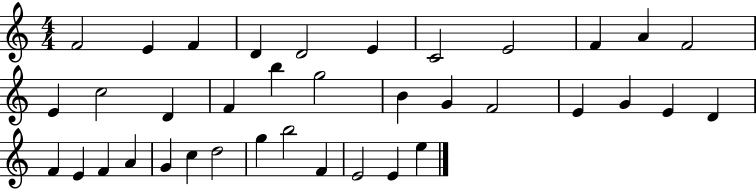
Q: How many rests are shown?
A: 0